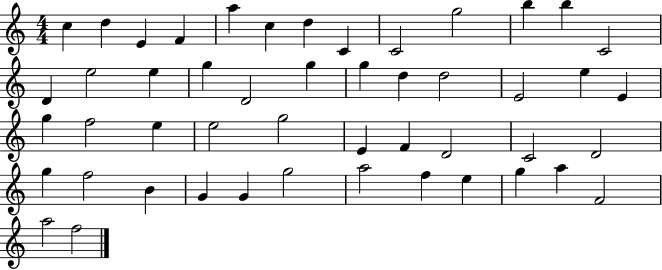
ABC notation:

X:1
T:
M:4/4
L:1/8
K:C
c2 d2 E2 F2 | a2 c2 d2 C2 | C4 g4 | b2 b2 C4 |
D2 e4 e2 | g2 D4 g2 | g2 d2 d4 | E4 e2 E2 |
g2 f4 e2 | e4 g4 | E2 F2 D4 | C4 D4 |
g2 f4 B2 | G2 G2 g4 | a4 f2 e2 | g2 a2 F4 |
a4 f4 |]